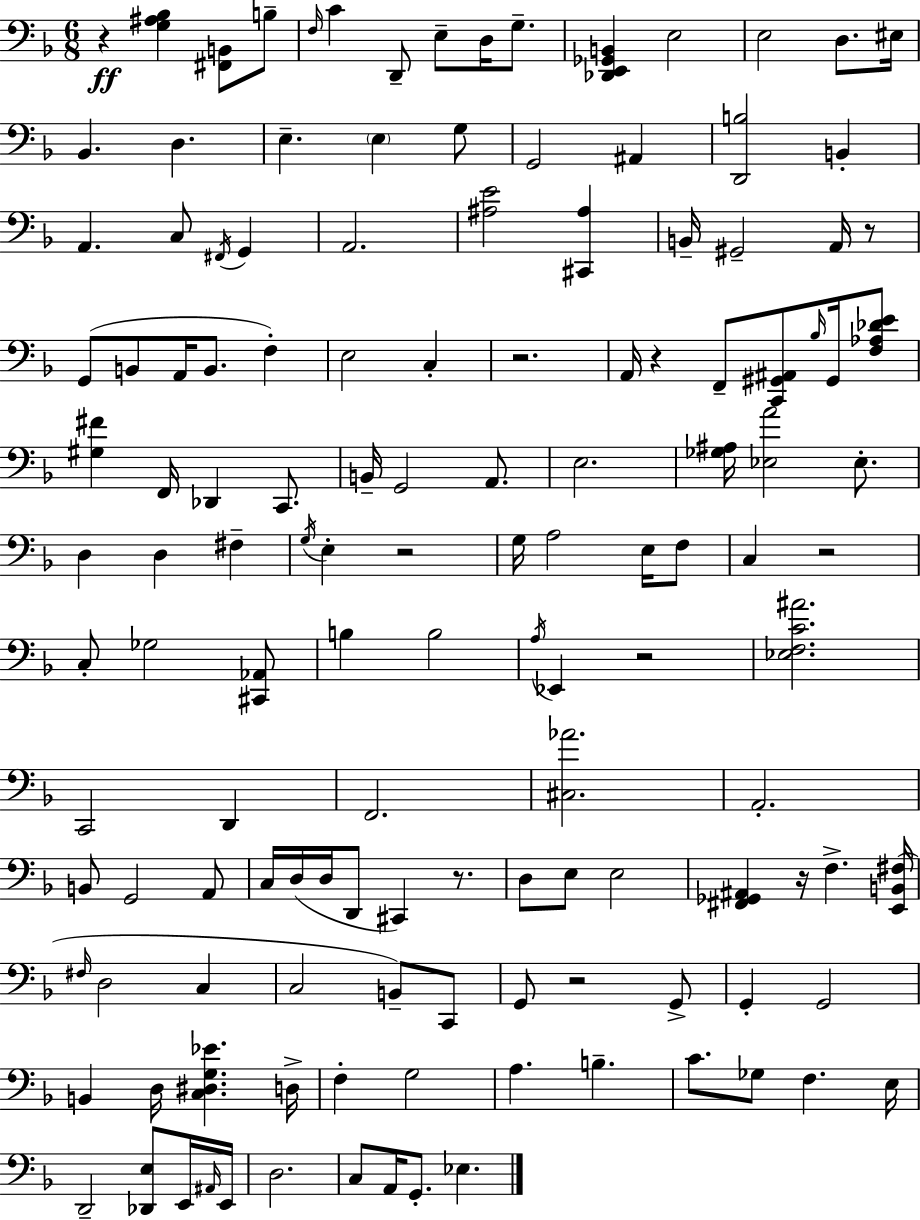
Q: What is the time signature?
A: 6/8